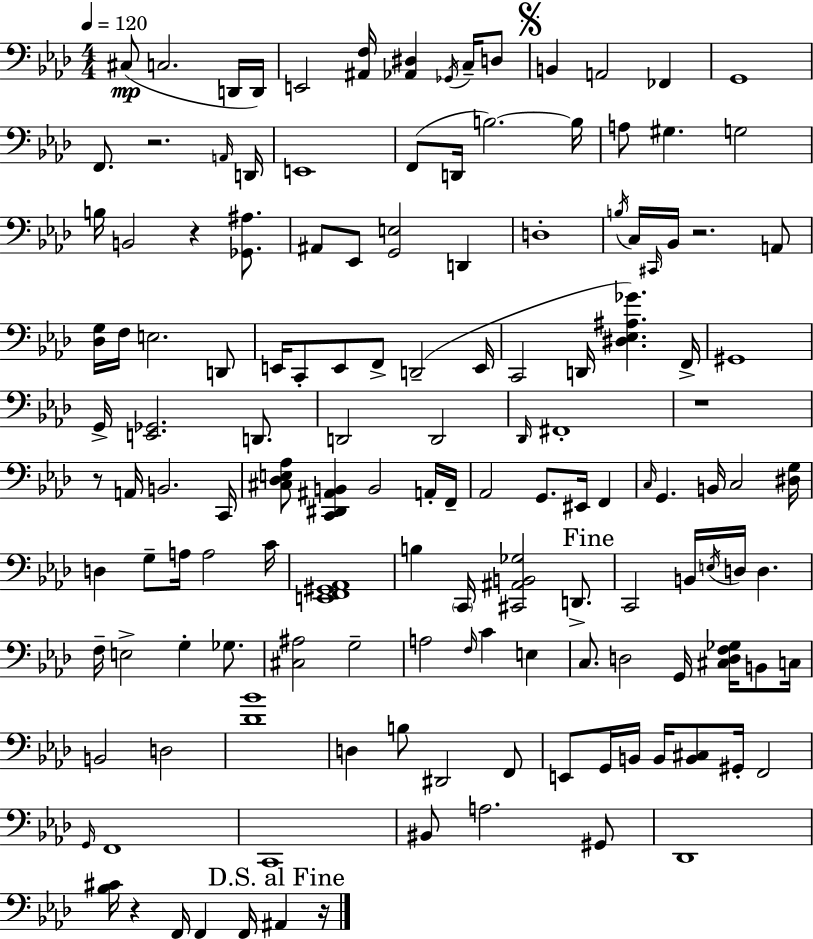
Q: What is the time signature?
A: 4/4